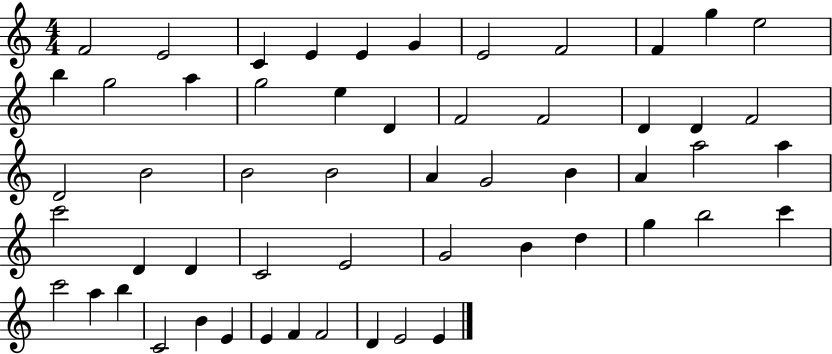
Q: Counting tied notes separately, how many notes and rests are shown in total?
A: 55